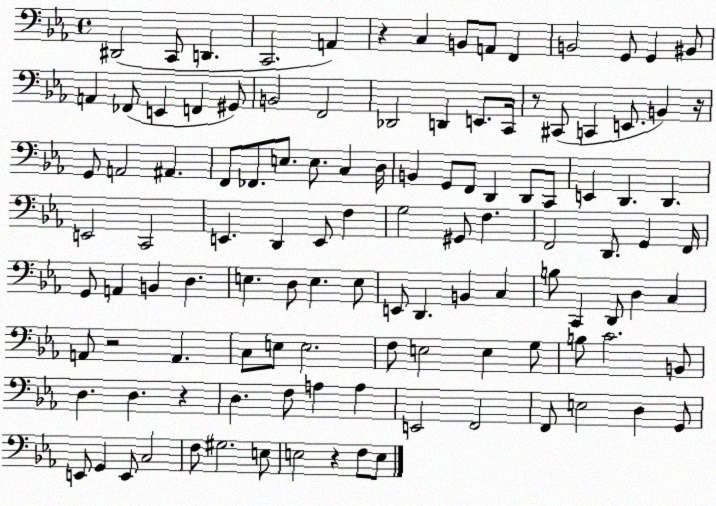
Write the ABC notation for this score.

X:1
T:
M:C
L:1/8
K:Eb clef=bass
(^D,,4 C,, =D,,3 | C,,6 =A,,2) | z2 C,2 =B,, =A,, F,,2 | =B,,4 G,, G,,2 ^B,, |
=A,,2 (_F,, =E,,2 =F,,2 ^G,,) | =B,,4 F,,4 | _D,,4 =D,,2 =E,,3/2 C,,/2 | z (^C,, =C,,2 =E,,3/2 =B,,2) z/2 |
G,, =A,,4 ^A,,3 | F,, _F,,3/2 =E,3/2 =E,3/2 C,2 D,/2 | =B,,2 G,, F,, D,,2 D,, C,, | =E,,2 D,,3 D,,3 |
=E,,4 C,,4 | =E,,3 D,,2 =E,, F,2 | G,4 ^G,, F,3 | F,,4 D,,3/2 G,,2 F,,/2 |
G,, =A,,2 =B,,2 D,3 | =E,3 D, =E,3 =E, | =E,, D,,3 =B,,2 C,2 | =B, C,,2 D,, D,2 C,2 |
=A,, z4 =A,,3 | C, =E, =E,6 | F, =E,4 =E,2 G, | =B, C6 =B,, |
D,3 D,3 z2 | D,3 F, =A,2 =A,2 | =E,,4 F,,4 | F,, =E,4 D,2 G,, |
=E,, G,,2 =E,, C,4 | F, ^G,6 =E, | =E,4 z2 F, =E, |]